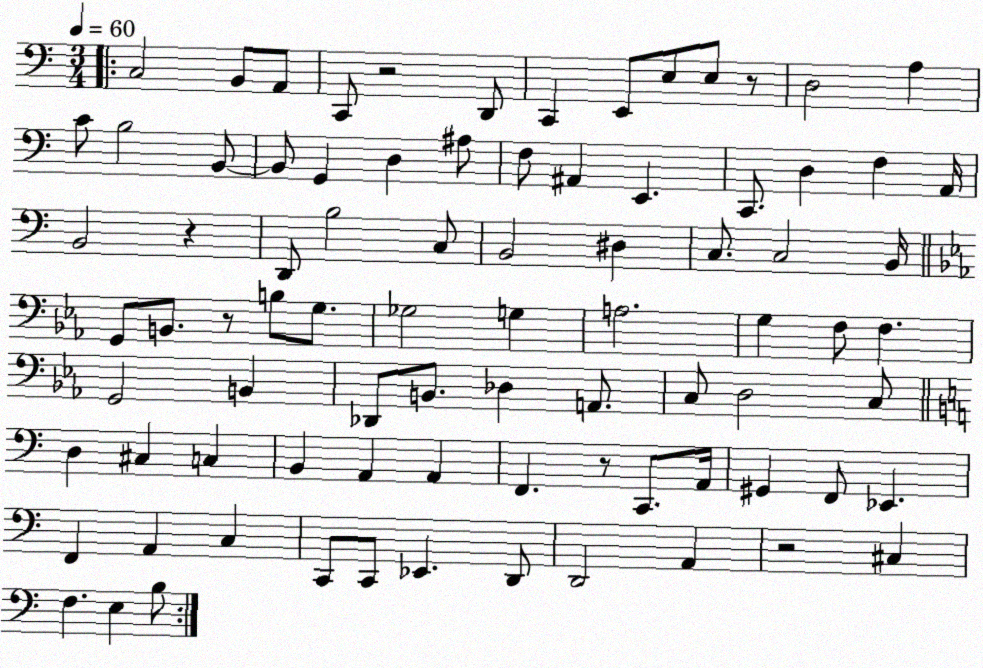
X:1
T:
M:3/4
L:1/8
Q:1/4=60
K:C clef=bass
|: C,4 B,, A,, | C,, z4 D,, | C,,2 E,, E, E, z | D,4 A,2 |
C B,4 B,,- | B,, G,,2 D,2 ^A, | F, ^A,,2 E,,3 | C,,3/2 D,2 F,2 A,,/2 |
B,,4 z2 | D,, B,4 C, | B,,4 ^D,2 | C,3/2 C,4 B,,/2 ||
K:Eb clef=bass
G,, =B,,3/2 z =B, G,3/2 | _G,4 =G,2 | =A,6 | G,2 F, F,3 |
G,,4 =B,,2 | _D,, =B,,3/2 _D,2 =A,,3/2 | C, D,4 C, ||
K:C clef=bass
D,2 ^C,2 =C,2 | B,,2 A,,2 A,,2 | F,,3 z C,,3/2 A,,/2 | ^G,,2 F,, _E,,3 |
F,,2 A,,2 C,2 | C,, C,, _E,,3 D,, | D,,4 A,,2 | z4 ^C,2 |
F,3 E,2 B, :|